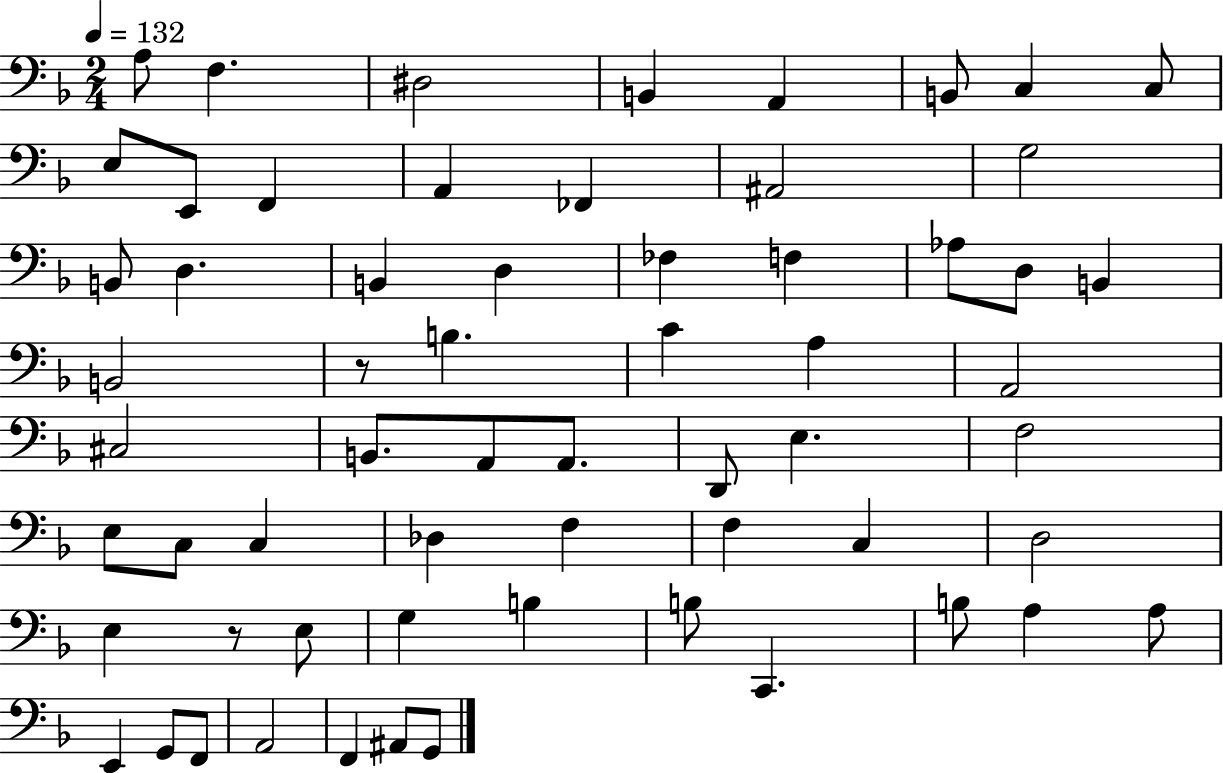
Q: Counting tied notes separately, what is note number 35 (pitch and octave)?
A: E3